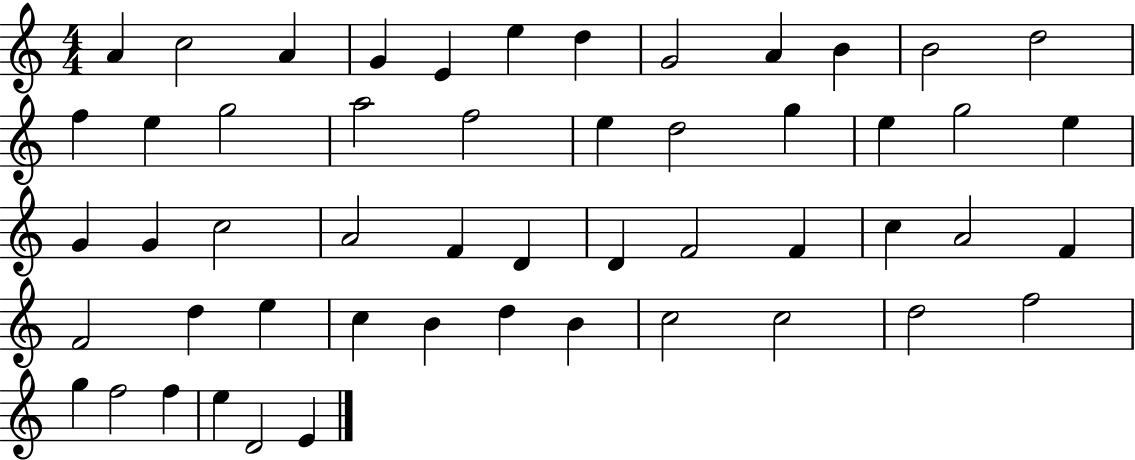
{
  \clef treble
  \numericTimeSignature
  \time 4/4
  \key c \major
  a'4 c''2 a'4 | g'4 e'4 e''4 d''4 | g'2 a'4 b'4 | b'2 d''2 | \break f''4 e''4 g''2 | a''2 f''2 | e''4 d''2 g''4 | e''4 g''2 e''4 | \break g'4 g'4 c''2 | a'2 f'4 d'4 | d'4 f'2 f'4 | c''4 a'2 f'4 | \break f'2 d''4 e''4 | c''4 b'4 d''4 b'4 | c''2 c''2 | d''2 f''2 | \break g''4 f''2 f''4 | e''4 d'2 e'4 | \bar "|."
}